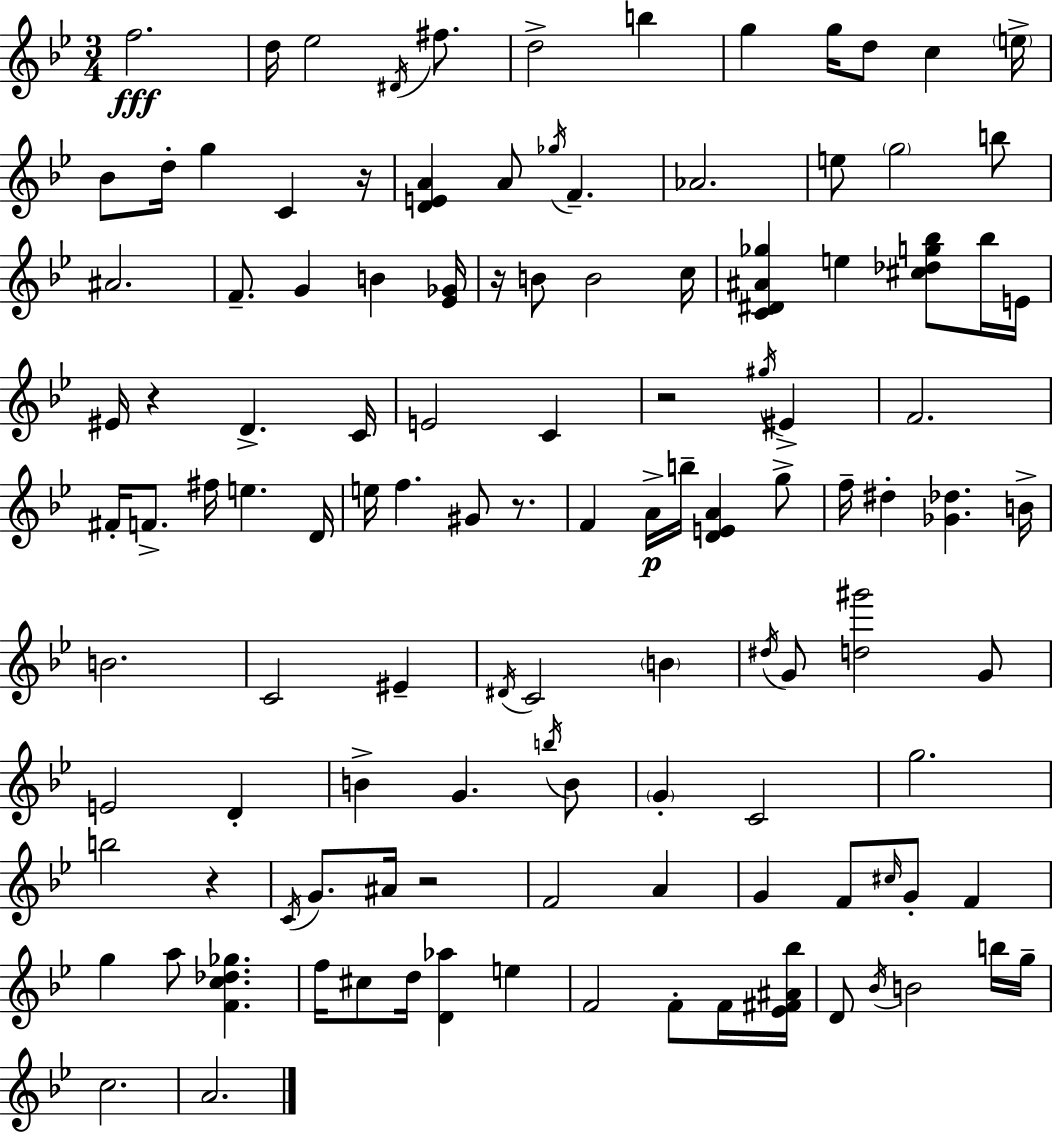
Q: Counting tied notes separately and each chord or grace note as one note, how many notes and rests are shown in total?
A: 118